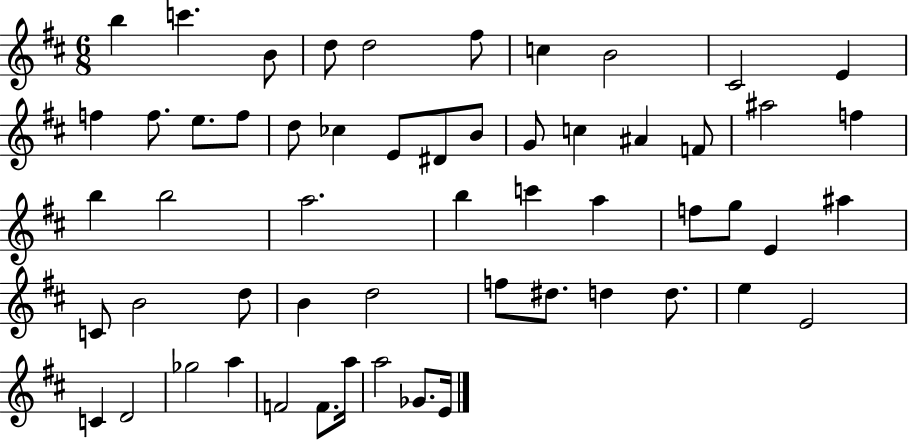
{
  \clef treble
  \numericTimeSignature
  \time 6/8
  \key d \major
  b''4 c'''4. b'8 | d''8 d''2 fis''8 | c''4 b'2 | cis'2 e'4 | \break f''4 f''8. e''8. f''8 | d''8 ces''4 e'8 dis'8 b'8 | g'8 c''4 ais'4 f'8 | ais''2 f''4 | \break b''4 b''2 | a''2. | b''4 c'''4 a''4 | f''8 g''8 e'4 ais''4 | \break c'8 b'2 d''8 | b'4 d''2 | f''8 dis''8. d''4 d''8. | e''4 e'2 | \break c'4 d'2 | ges''2 a''4 | f'2 f'8. a''16 | a''2 ges'8. e'16 | \break \bar "|."
}